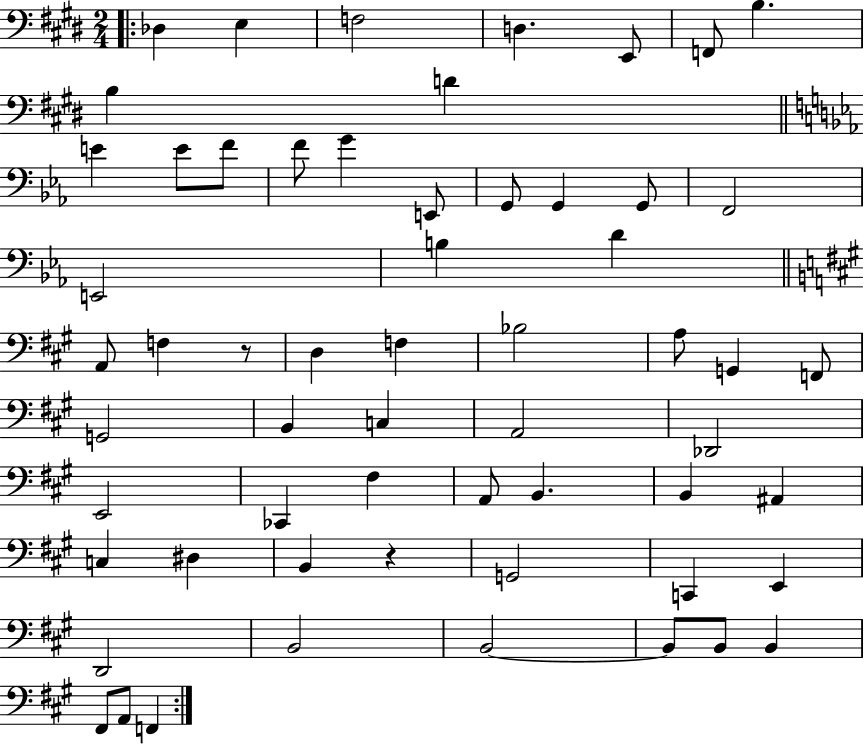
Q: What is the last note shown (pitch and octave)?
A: F2